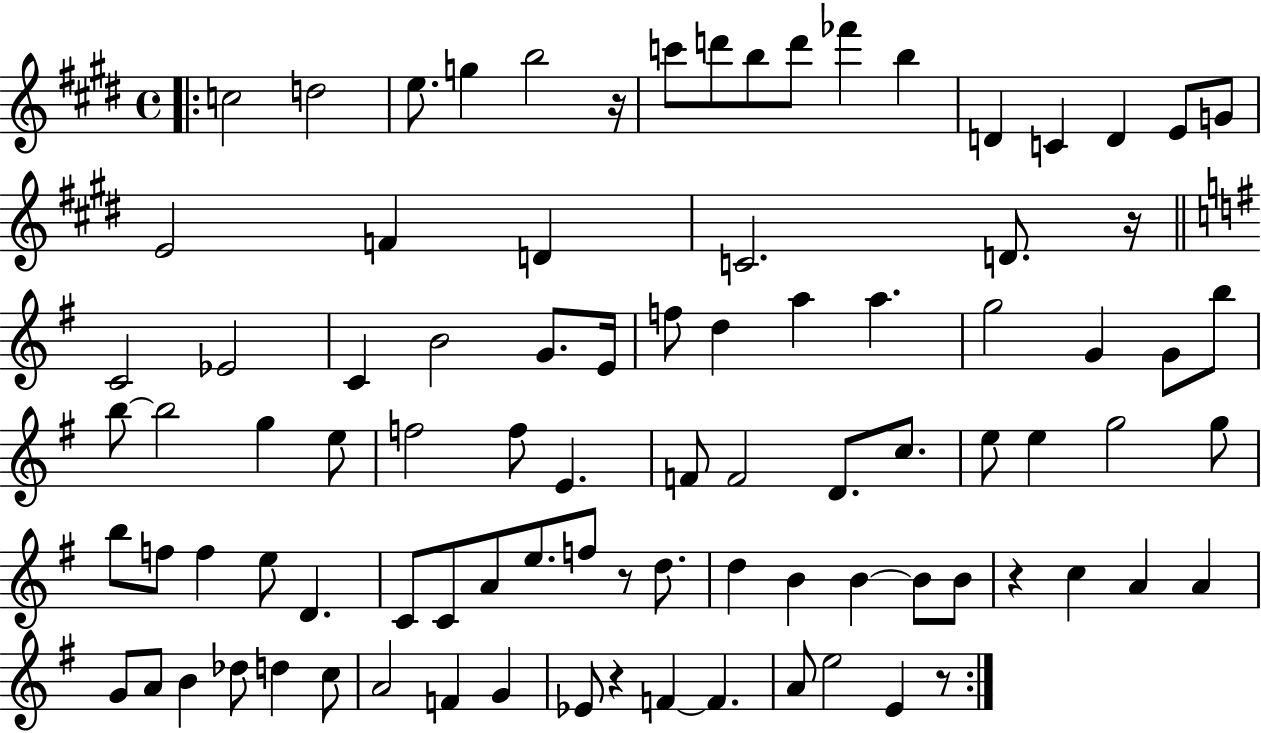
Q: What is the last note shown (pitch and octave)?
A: E4